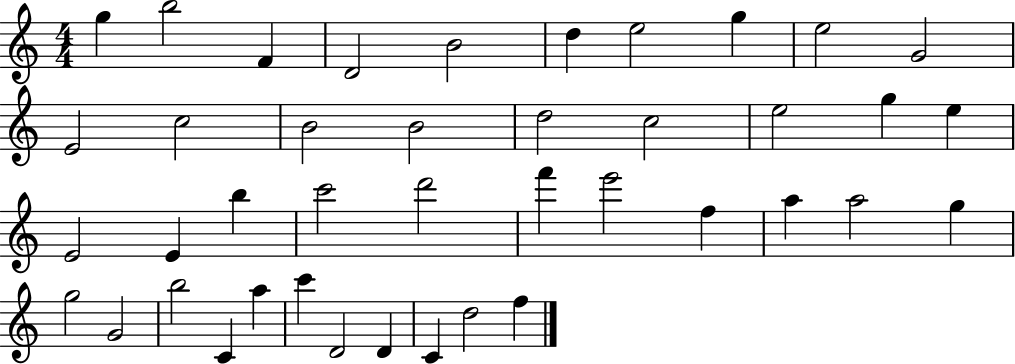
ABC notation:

X:1
T:
M:4/4
L:1/8
K:C
g2 b4 F2 | D4 B4 | d2 e4 g2 | e4 G4 |
E4 c4 | B4 B4 | d4 c4 | e4 g2 e2 |
E4 E2 b2 | c'4 d'4 | f'2 e'4 f2 | a2 a4 g2 |
g4 G4 | b4 C2 a2 | c'2 D4 D2 | C2 d4 f2 |]